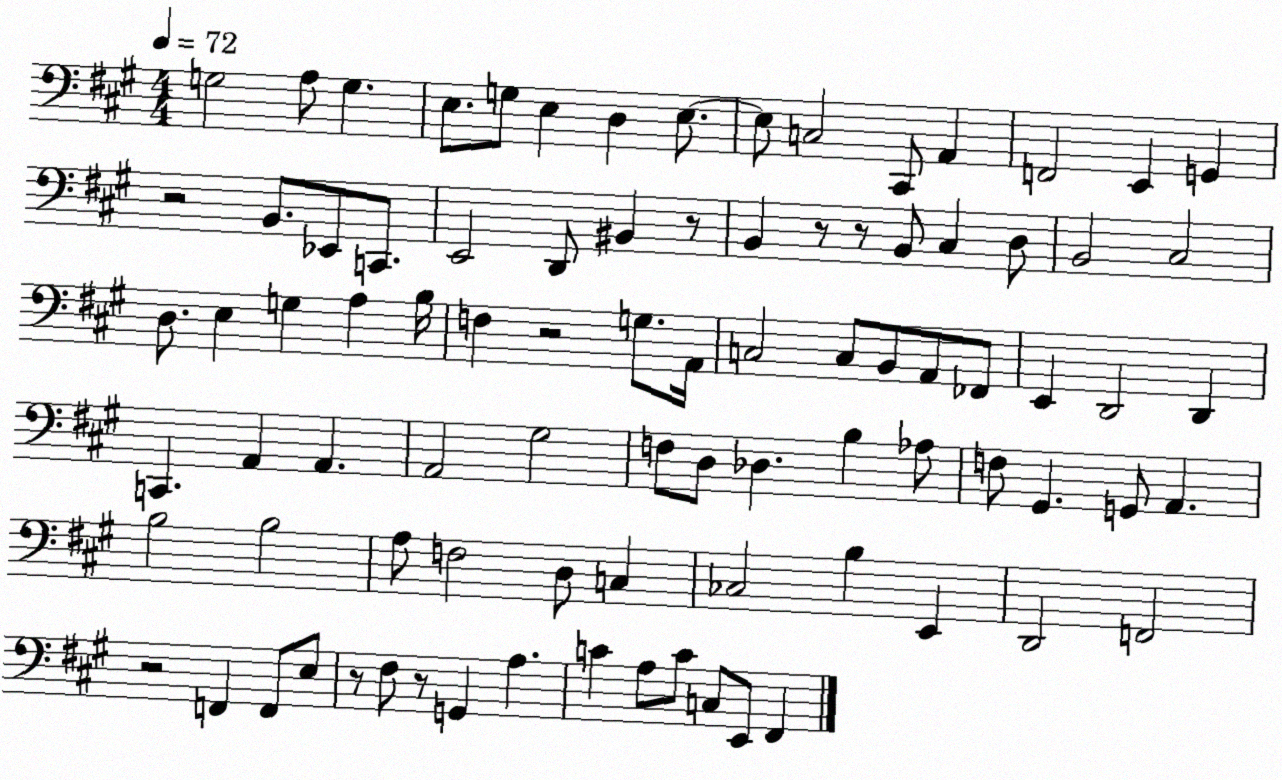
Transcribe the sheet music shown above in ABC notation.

X:1
T:
M:4/4
L:1/8
Q:1/4=72
K:A clef=bass
=G,4 A, =G,3 | E,3/2 =G, E,2 D,2 E,3/2- | E, =C,4 ^C,, A,,2 | =F,,4 E,,2 =G,,2 |
z4 B,,3/2 _E,, =C,,3/2 | E,,4 D,, ^B,,2 z | B,,2 z z B,, C,2 D, | B,,4 C,4 |
D,3/2 E,2 =G,2 A,2 B,/2 | =F,2 z4 =G,3/2 A,,/2 | =C,4 =C, B,, A,, _F,, | E,,2 D,,4 D,,2 |
=C,,3 A,,2 A,,3 | A,,4 G,4 | =F, D, _D,3 B,2 _A, | =F, G,,3 =G,, A,,3 |
B,4 B,4 | A, =F,4 D, =C,2 | _C,4 B,2 E,,2 | D,,4 =F,,4 |
z4 =F,,2 =F,, E, | z F, z =G,,2 A,3 | =C2 A, =C =C, E,, F,,2 |]